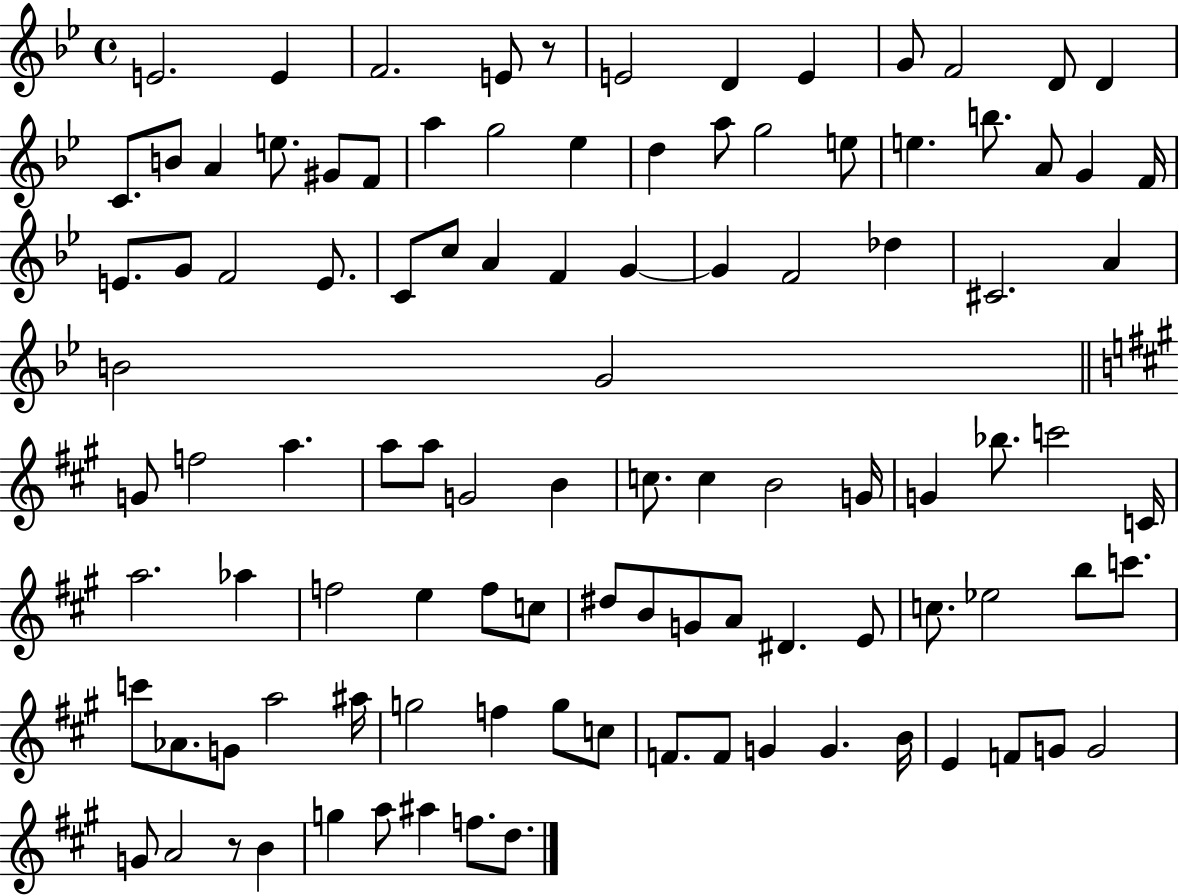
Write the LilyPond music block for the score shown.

{
  \clef treble
  \time 4/4
  \defaultTimeSignature
  \key bes \major
  e'2. e'4 | f'2. e'8 r8 | e'2 d'4 e'4 | g'8 f'2 d'8 d'4 | \break c'8. b'8 a'4 e''8. gis'8 f'8 | a''4 g''2 ees''4 | d''4 a''8 g''2 e''8 | e''4. b''8. a'8 g'4 f'16 | \break e'8. g'8 f'2 e'8. | c'8 c''8 a'4 f'4 g'4~ | g'4 f'2 des''4 | cis'2. a'4 | \break b'2 g'2 | \bar "||" \break \key a \major g'8 f''2 a''4. | a''8 a''8 g'2 b'4 | c''8. c''4 b'2 g'16 | g'4 bes''8. c'''2 c'16 | \break a''2. aes''4 | f''2 e''4 f''8 c''8 | dis''8 b'8 g'8 a'8 dis'4. e'8 | c''8. ees''2 b''8 c'''8. | \break c'''8 aes'8. g'8 a''2 ais''16 | g''2 f''4 g''8 c''8 | f'8. f'8 g'4 g'4. b'16 | e'4 f'8 g'8 g'2 | \break g'8 a'2 r8 b'4 | g''4 a''8 ais''4 f''8. d''8. | \bar "|."
}